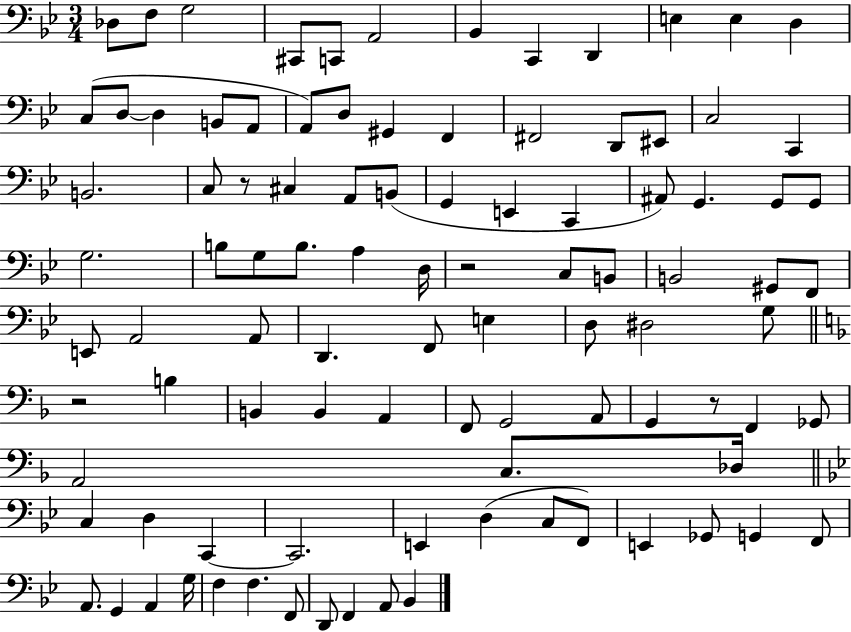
{
  \clef bass
  \numericTimeSignature
  \time 3/4
  \key bes \major
  des8 f8 g2 | cis,8 c,8 a,2 | bes,4 c,4 d,4 | e4 e4 d4 | \break c8( d8~ d4 b,8 a,8 | a,8) d8 gis,4 f,4 | fis,2 d,8 eis,8 | c2 c,4 | \break b,2. | c8 r8 cis4 a,8 b,8( | g,4 e,4 c,4 | ais,8) g,4. g,8 g,8 | \break g2. | b8 g8 b8. a4 d16 | r2 c8 b,8 | b,2 gis,8 f,8 | \break e,8 a,2 a,8 | d,4. f,8 e4 | d8 dis2 g8 | \bar "||" \break \key d \minor r2 b4 | b,4 b,4 a,4 | f,8 g,2 a,8 | g,4 r8 f,4 ges,8 | \break a,2 c8. des16 | \bar "||" \break \key bes \major c4 d4 c,4~ | c,2. | e,4 d4( c8 f,8) | e,4 ges,8 g,4 f,8 | \break a,8. g,4 a,4 g16 | f4 f4. f,8 | d,8 f,4 a,8 bes,4 | \bar "|."
}